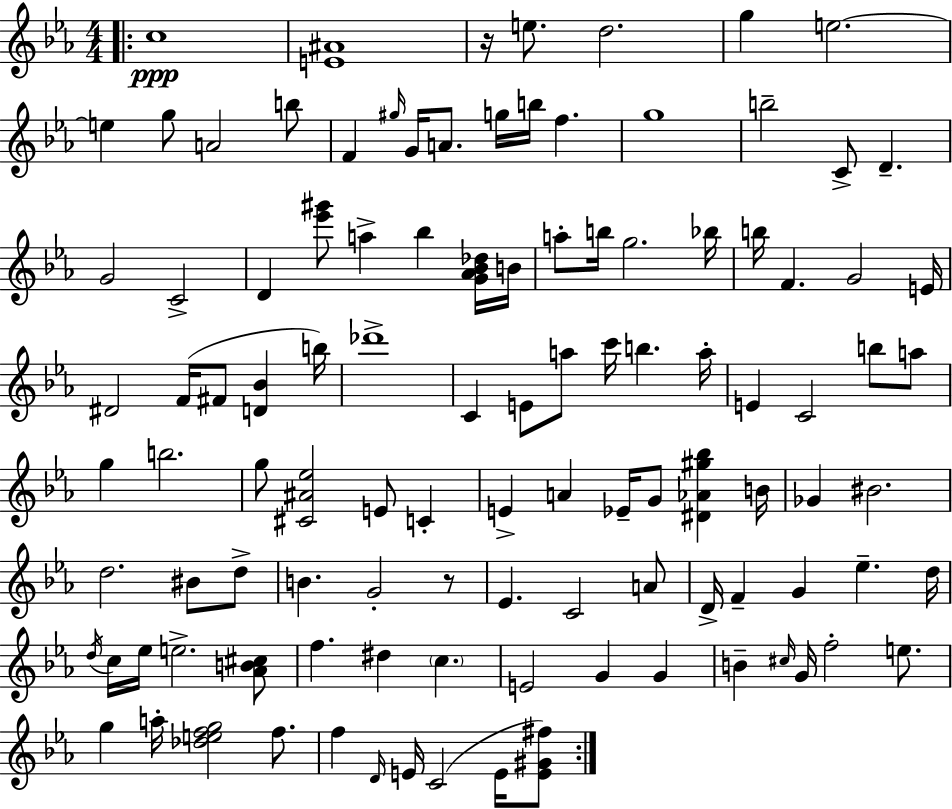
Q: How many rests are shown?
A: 2